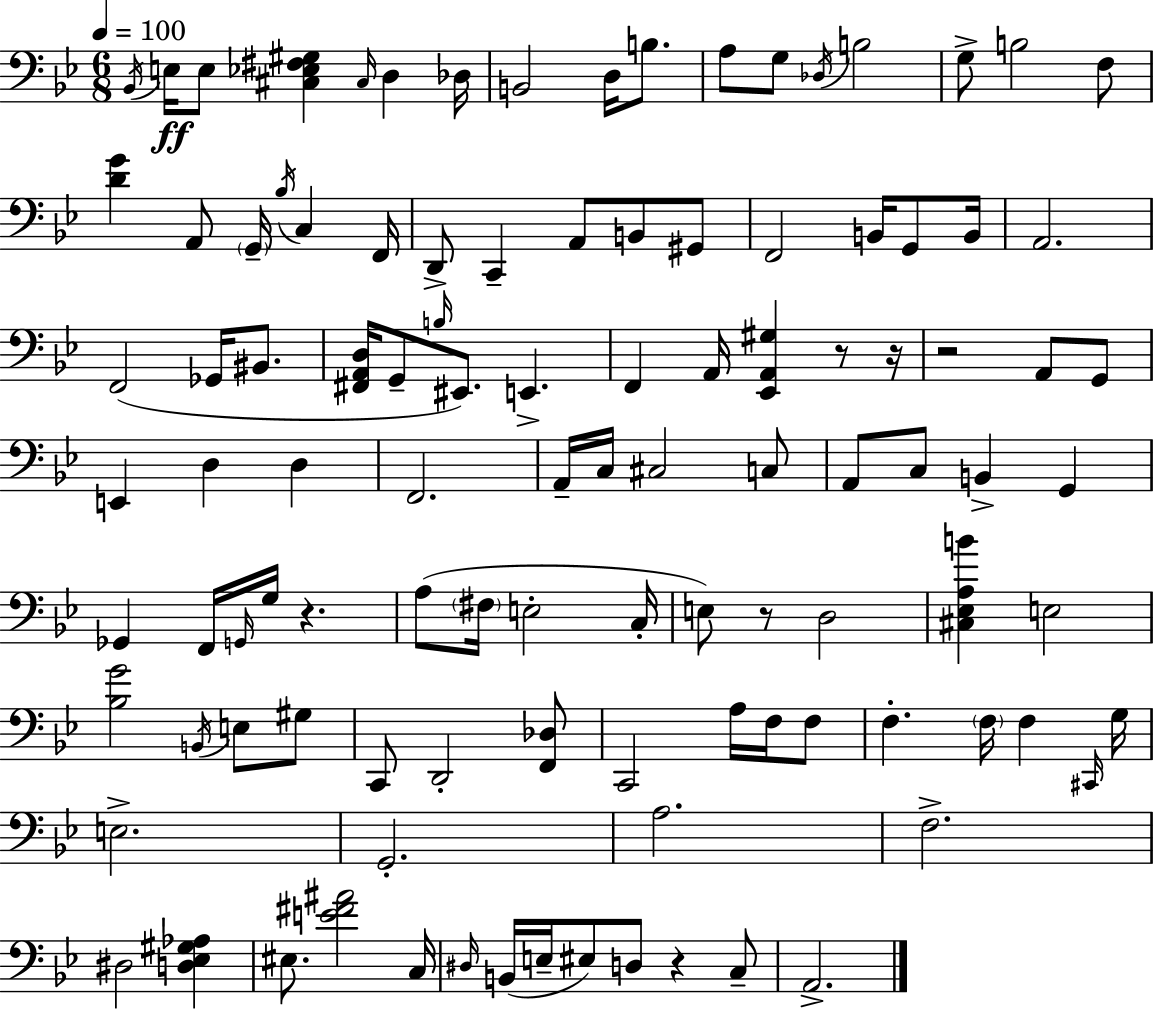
X:1
T:
M:6/8
L:1/8
Q:1/4=100
K:Gm clef=bass
{/B,,/2} !ff!=E,/2 =E, [^C,_E,^F,^G,]2 {^C,/2} D,2 _D,/2 | =B,,4 D,/2 =B,3/2 | A, G, {/_D,/2} =B,4 | !accent!G, =B,4 F, |
[DG]2 A,, !tenuto!G,,/2 {/B,/2} C,2 F,,/2 | !accent!D,, !tenuto!C,,2 A,, =B,, ^G,, | F,,4 =B,,/2 G,, =B,,/2 | A,,6 |
(F,,4 _G,,/2 ^B,,3/2 | [^F,,A,,D,]/2 !tenuto!G,, {=B,/2} ^E,,3/2) !accent!=E,,3 | F,,2 A,,/2 [E,,A,,^G,]2 z z/2 | z4 A,, G,, |
=E,,2 D,2 D,2 | F,,6 | !tenuto!A,,/2 C,/2 ^C,4 =C, | A,, C, !accent!=B,,2 G,,2 |
_G,,2 F,,/2 {=G,,/2} =G,/2 z3 | (A, ^F,/2 .=E,4 .C,/2 | =E,) z D,4 | [^C,E,A,=B]2 =E,4 |
[B,G]4 {/=B,,/2} =E, ^G, | C,, .D,,4 [F,,_D,] | C,,4 A,/2 F,/2 F, | .F,3 F,/2 F,2 {^C,,/2} G,/2 |
!accent!=E,6 | .G,,6 | A,6 | !accent!F,6 |
^D,4 [=D,E,^G,_A,]2 | ^E,3/2 [=E^F^A]4 C,/2 | {^D,/2} (=B,,/2 !tenuto!=E,/2 ^E,) =D, z2 !tenuto!C, | !accent!A,,6 |]